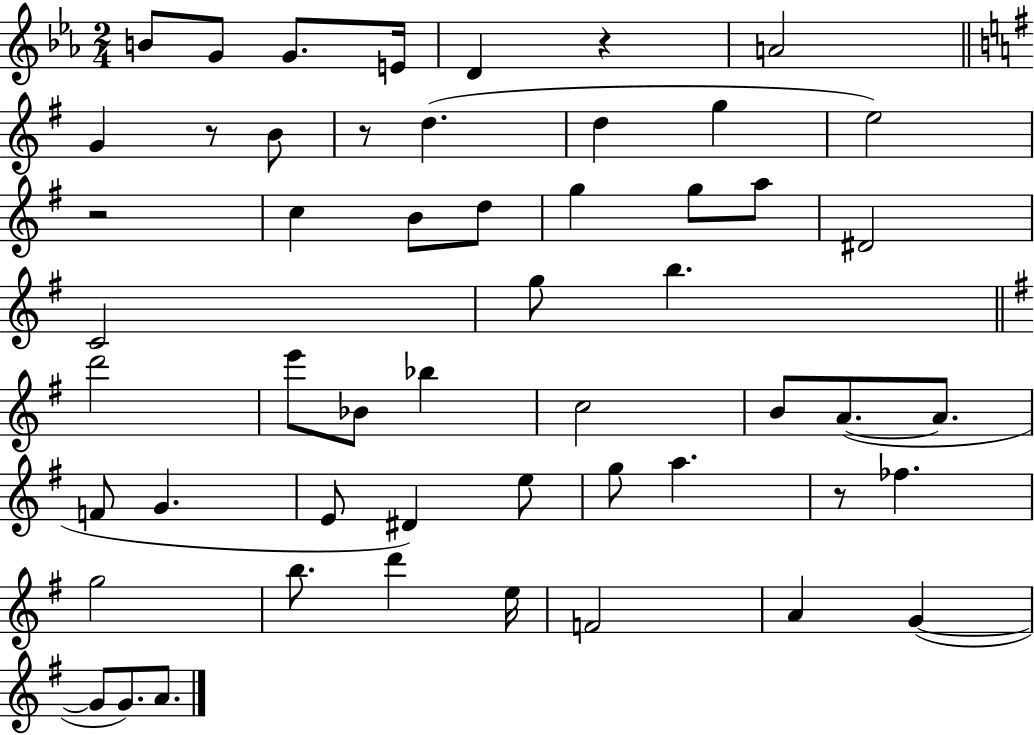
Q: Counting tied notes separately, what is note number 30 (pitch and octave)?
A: A4